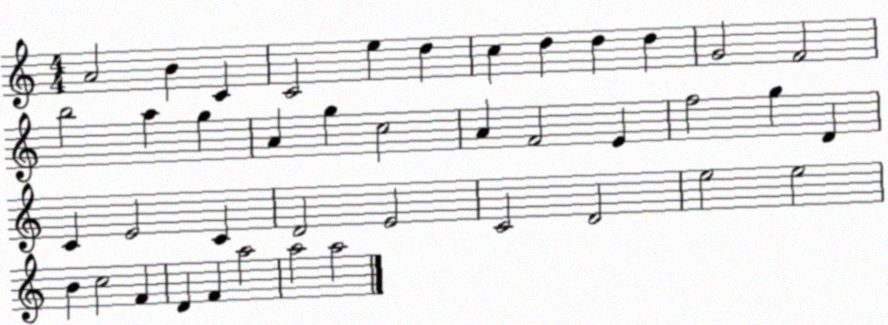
X:1
T:
M:4/4
L:1/8
K:C
A4 B2 C2 | C4 e2 d2 | c2 d2 d2 d2 | G4 F4 |
b4 a2 g2 | A2 g2 c4 | A2 F4 E2 | f4 g2 D2 |
C2 E4 C2 | D4 E4 | C4 D4 | e4 e4 |
B2 c4 F2 | D2 F2 a4 | a4 a4 |]